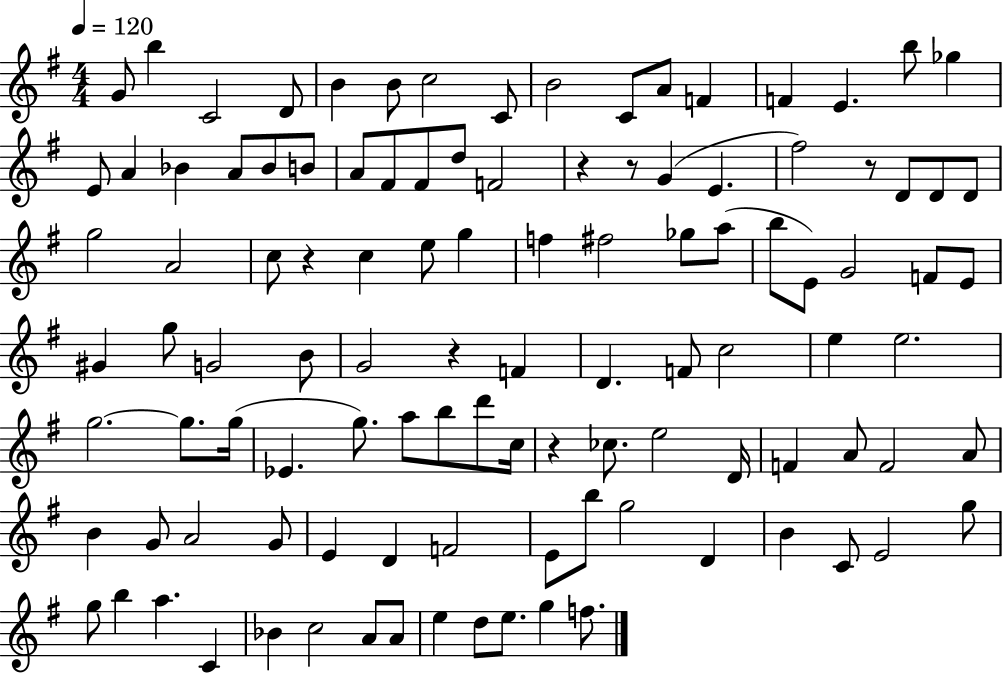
G4/e B5/q C4/h D4/e B4/q B4/e C5/h C4/e B4/h C4/e A4/e F4/q F4/q E4/q. B5/e Gb5/q E4/e A4/q Bb4/q A4/e Bb4/e B4/e A4/e F#4/e F#4/e D5/e F4/h R/q R/e G4/q E4/q. F#5/h R/e D4/e D4/e D4/e G5/h A4/h C5/e R/q C5/q E5/e G5/q F5/q F#5/h Gb5/e A5/e B5/e E4/e G4/h F4/e E4/e G#4/q G5/e G4/h B4/e G4/h R/q F4/q D4/q. F4/e C5/h E5/q E5/h. G5/h. G5/e. G5/s Eb4/q. G5/e. A5/e B5/e D6/e C5/s R/q Cb5/e. E5/h D4/s F4/q A4/e F4/h A4/e B4/q G4/e A4/h G4/e E4/q D4/q F4/h E4/e B5/e G5/h D4/q B4/q C4/e E4/h G5/e G5/e B5/q A5/q. C4/q Bb4/q C5/h A4/e A4/e E5/q D5/e E5/e. G5/q F5/e.